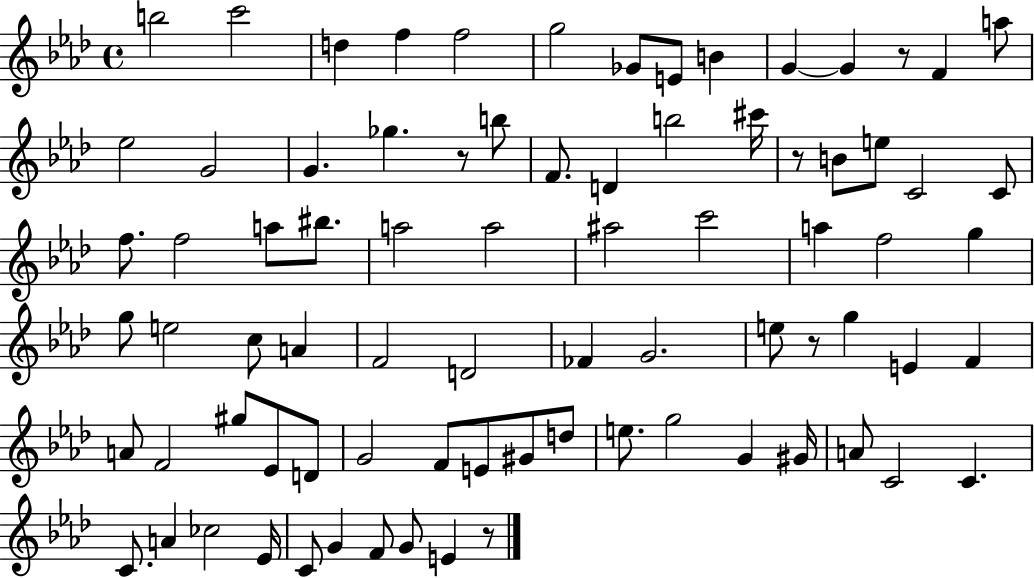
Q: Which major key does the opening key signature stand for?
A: Ab major